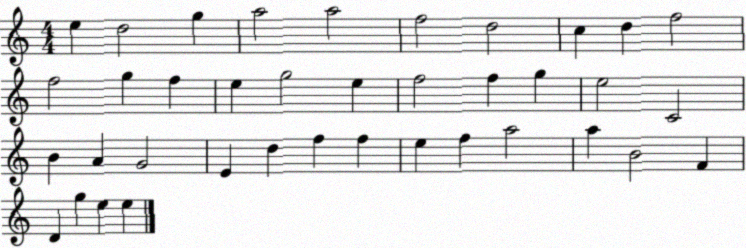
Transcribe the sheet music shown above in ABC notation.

X:1
T:
M:4/4
L:1/8
K:C
e2 d4 g2 | a4 a4 | f4 d4 | c2 d2 f4 |
f4 g2 f2 | e2 g4 e2 | f4 f2 g2 | e4 C4 |
B2 A2 G4 | E2 d2 f2 f2 | e2 f2 a4 | a2 B4 F2 |
D2 g2 e2 e2 |]